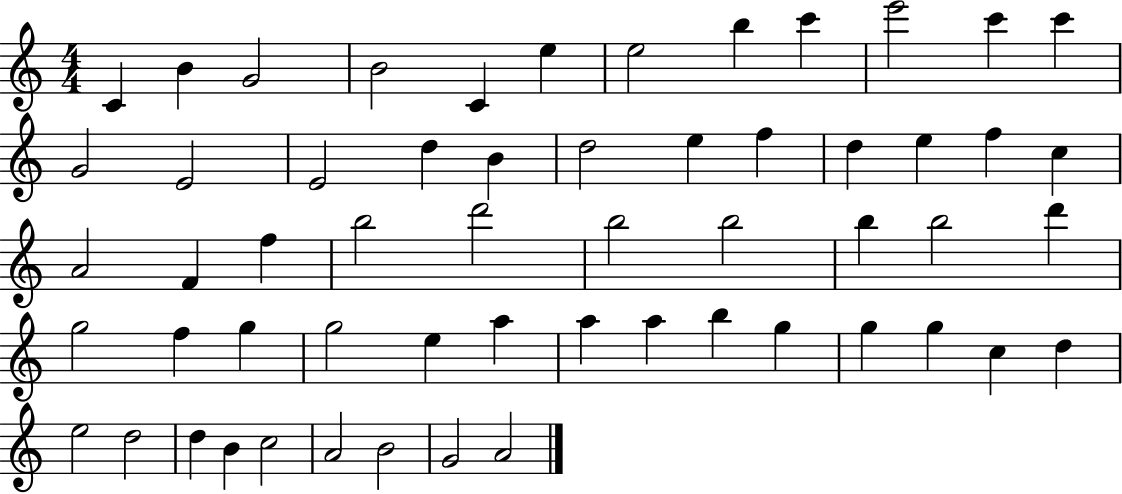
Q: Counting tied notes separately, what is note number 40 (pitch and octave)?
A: A5